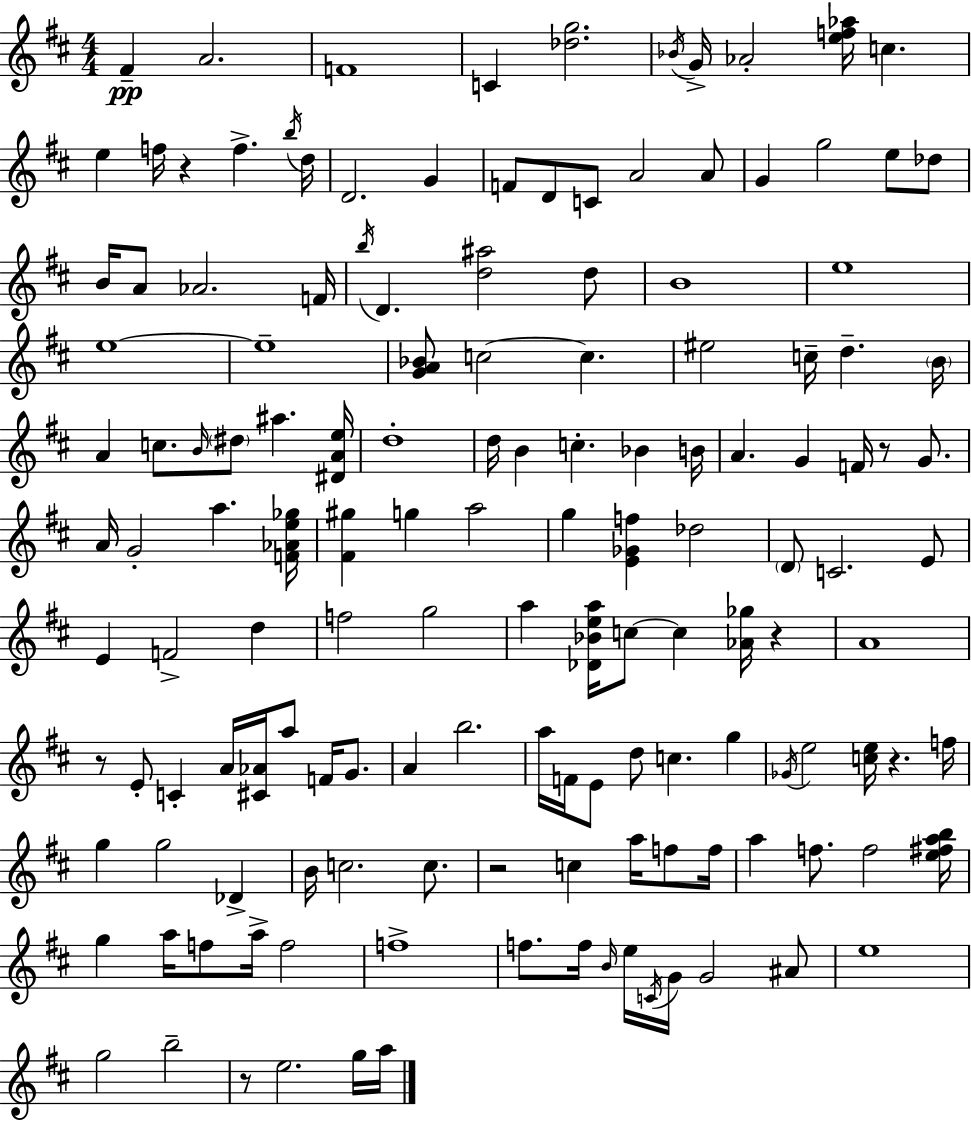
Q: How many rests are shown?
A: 7